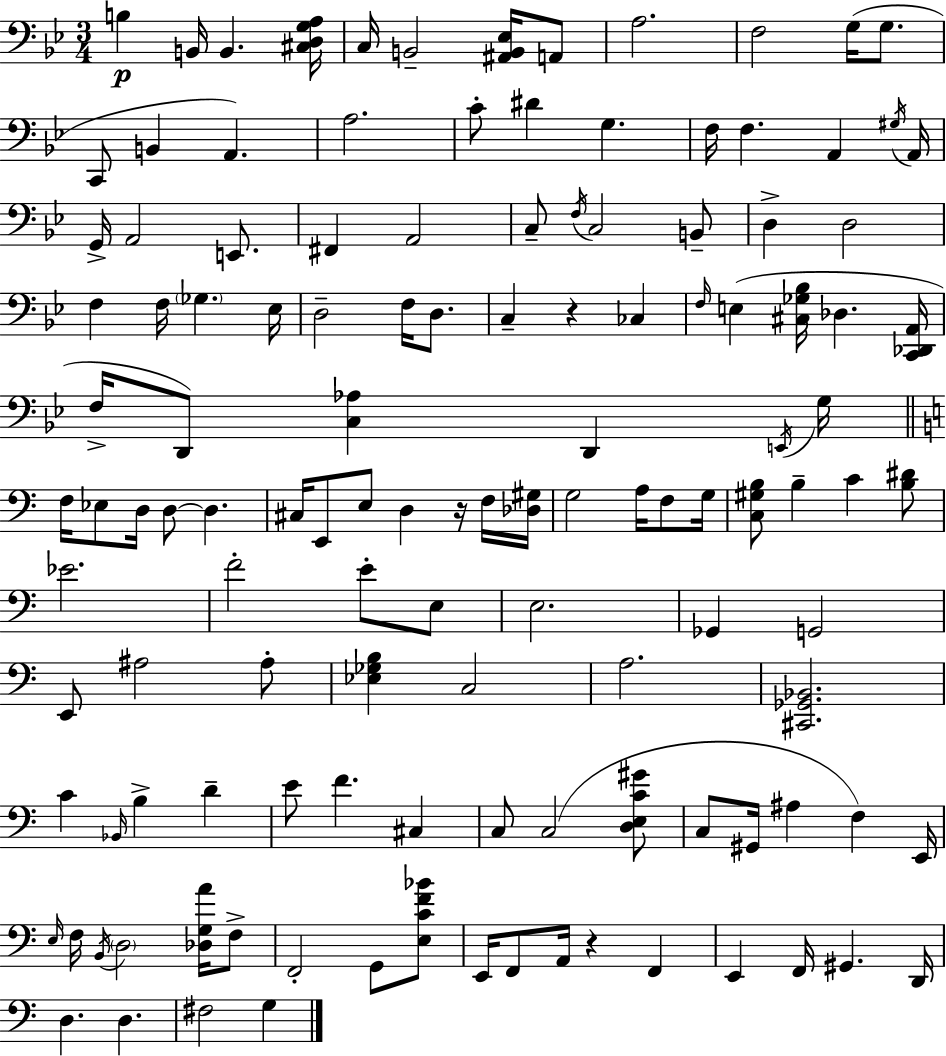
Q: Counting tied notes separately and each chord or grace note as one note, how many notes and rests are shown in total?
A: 127